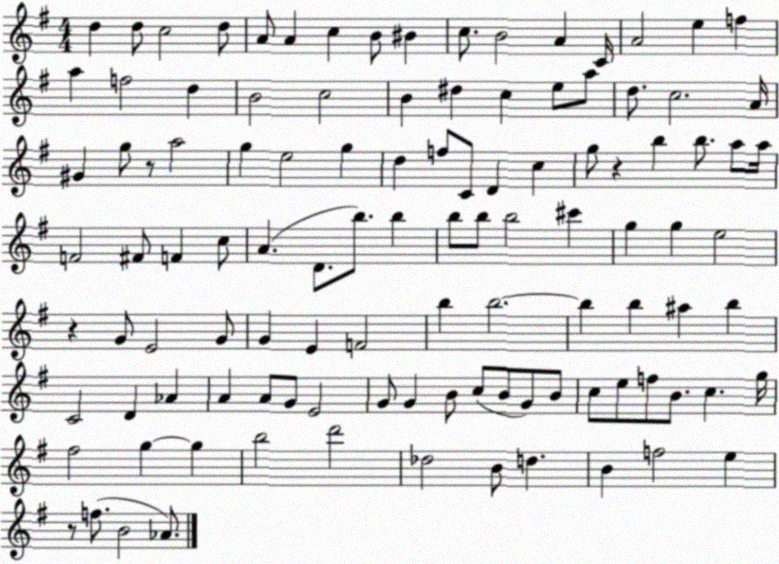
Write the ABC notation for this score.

X:1
T:
M:4/4
L:1/8
K:G
d2 d c4 d | A A2 c2 B ^B2 | c3/2 B4 A2 C/2 | A4 e2 =f2 |
a2 =f4 d2 | B4 c4 | B2 ^d2 c2 e a | d3/2 c6 A/2 |
^G2 =g z a4 | g2 e4 g2 | d2 =f C D2 c2 | g z2 b2 b3/2 a a/2 |
=F4 ^F =F2 c | (A3 D3/2 b3/2) b2 | b b b4 ^c'2 | g2 g2 e4 |
z2 G E4 G | G2 E2 =F4 | b2 b6- | b2 b2 ^a2 b2 |
C4 D2 _A2 | A2 A G E4 | G G2 B (c B G) B | c e =f B3/2 c3 g/2 |
f4 g2- g2 | b4 d'4 | _d4 B =d3 | B2 =f4 e2 |
z (=f3/2 B4 _A3/2) |]